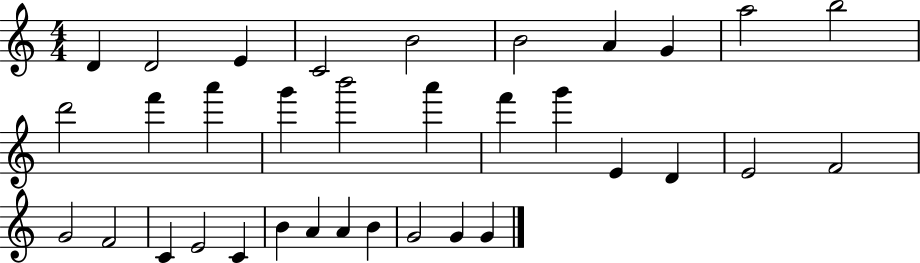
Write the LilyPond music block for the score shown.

{
  \clef treble
  \numericTimeSignature
  \time 4/4
  \key c \major
  d'4 d'2 e'4 | c'2 b'2 | b'2 a'4 g'4 | a''2 b''2 | \break d'''2 f'''4 a'''4 | g'''4 b'''2 a'''4 | f'''4 g'''4 e'4 d'4 | e'2 f'2 | \break g'2 f'2 | c'4 e'2 c'4 | b'4 a'4 a'4 b'4 | g'2 g'4 g'4 | \break \bar "|."
}